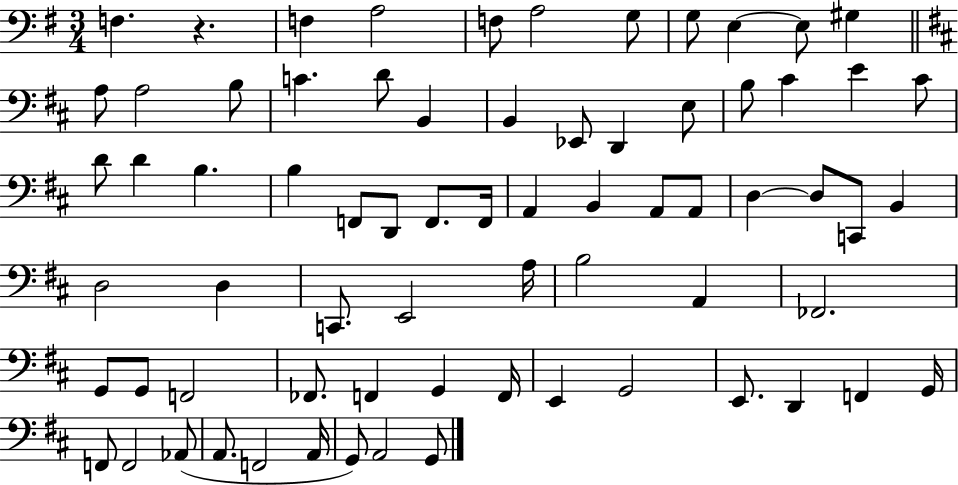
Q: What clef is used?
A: bass